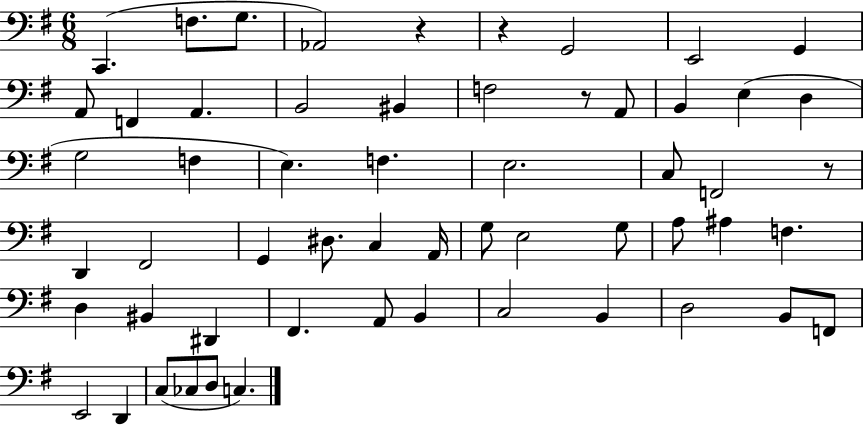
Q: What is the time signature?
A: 6/8